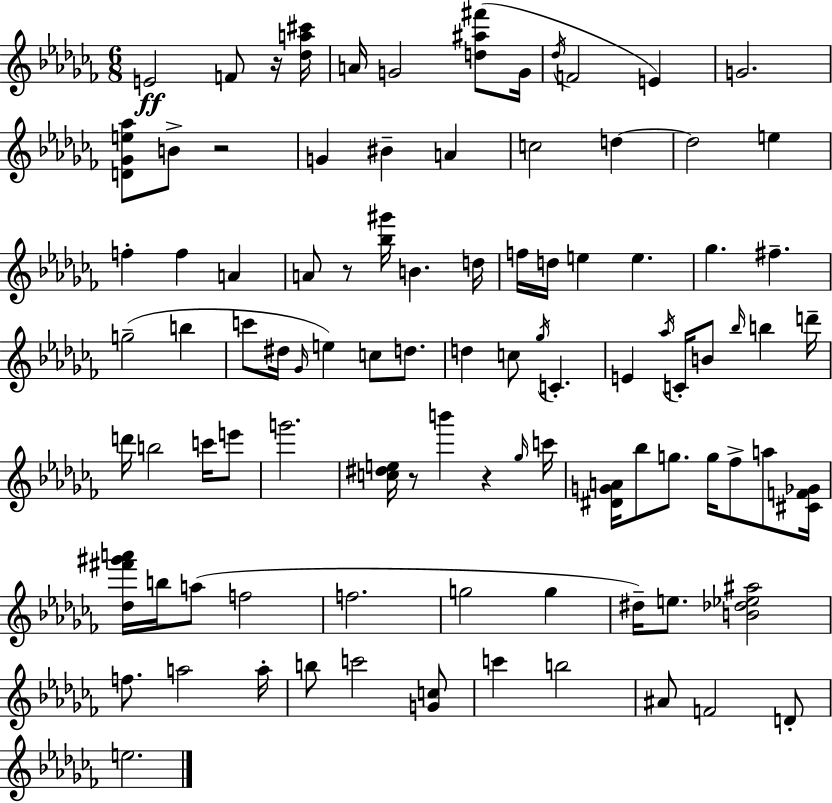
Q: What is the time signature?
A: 6/8